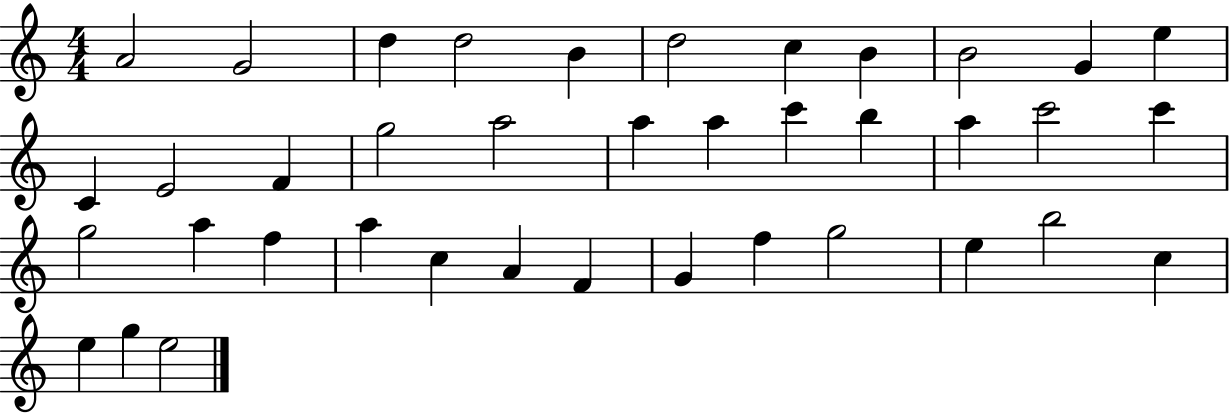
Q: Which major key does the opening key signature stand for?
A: C major